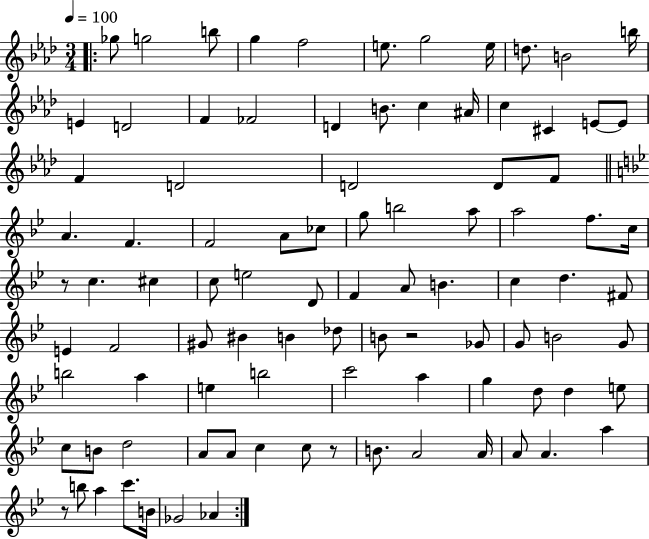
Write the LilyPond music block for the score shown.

{
  \clef treble
  \numericTimeSignature
  \time 3/4
  \key aes \major
  \tempo 4 = 100
  \repeat volta 2 { \bar ".|:" ges''8 g''2 b''8 | g''4 f''2 | e''8. g''2 e''16 | d''8. b'2 b''16 | \break e'4 d'2 | f'4 fes'2 | d'4 b'8. c''4 ais'16 | c''4 cis'4 e'8~ e'8 | \break f'4 d'2 | d'2 d'8 f'8 | \bar "||" \break \key bes \major a'4. f'4. | f'2 a'8 ces''8 | g''8 b''2 a''8 | a''2 f''8. c''16 | \break r8 c''4. cis''4 | c''8 e''2 d'8 | f'4 a'8 b'4. | c''4 d''4. fis'8 | \break e'4 f'2 | gis'8 bis'4 b'4 des''8 | b'8 r2 ges'8 | g'8 b'2 g'8 | \break b''2 a''4 | e''4 b''2 | c'''2 a''4 | g''4 d''8 d''4 e''8 | \break c''8 b'8 d''2 | a'8 a'8 c''4 c''8 r8 | b'8. a'2 a'16 | a'8 a'4. a''4 | \break r8 b''8 a''4 c'''8. b'16 | ges'2 aes'4 | }
}